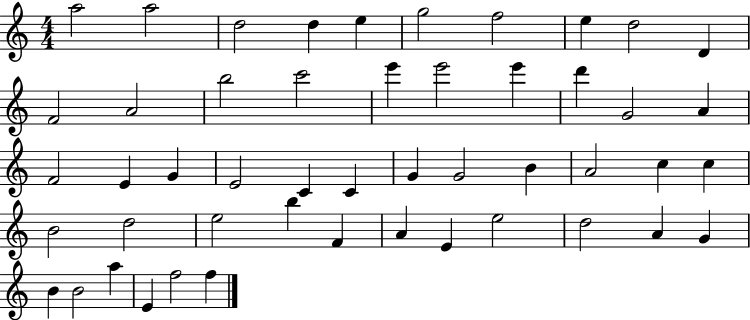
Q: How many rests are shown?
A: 0